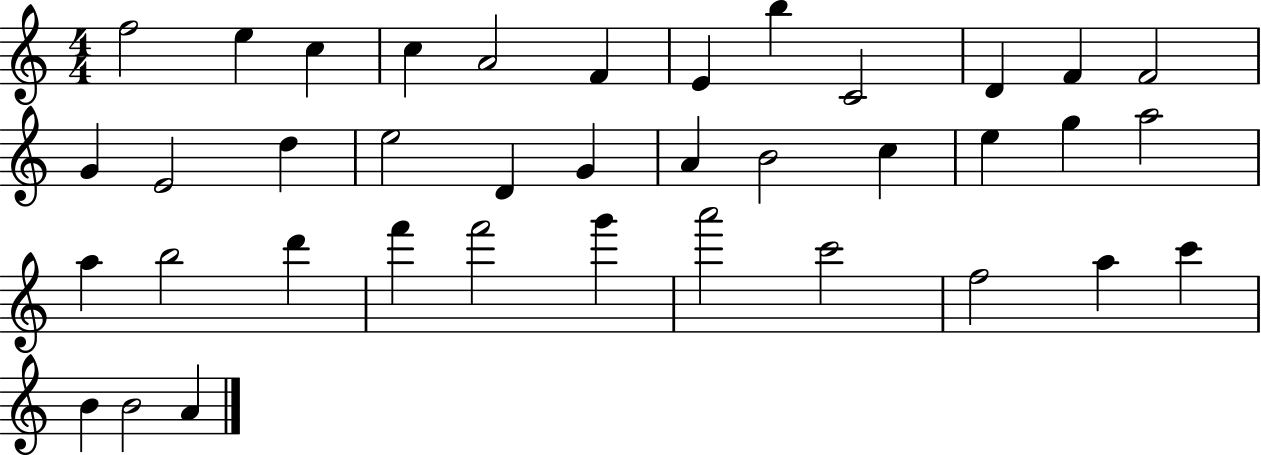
{
  \clef treble
  \numericTimeSignature
  \time 4/4
  \key c \major
  f''2 e''4 c''4 | c''4 a'2 f'4 | e'4 b''4 c'2 | d'4 f'4 f'2 | \break g'4 e'2 d''4 | e''2 d'4 g'4 | a'4 b'2 c''4 | e''4 g''4 a''2 | \break a''4 b''2 d'''4 | f'''4 f'''2 g'''4 | a'''2 c'''2 | f''2 a''4 c'''4 | \break b'4 b'2 a'4 | \bar "|."
}